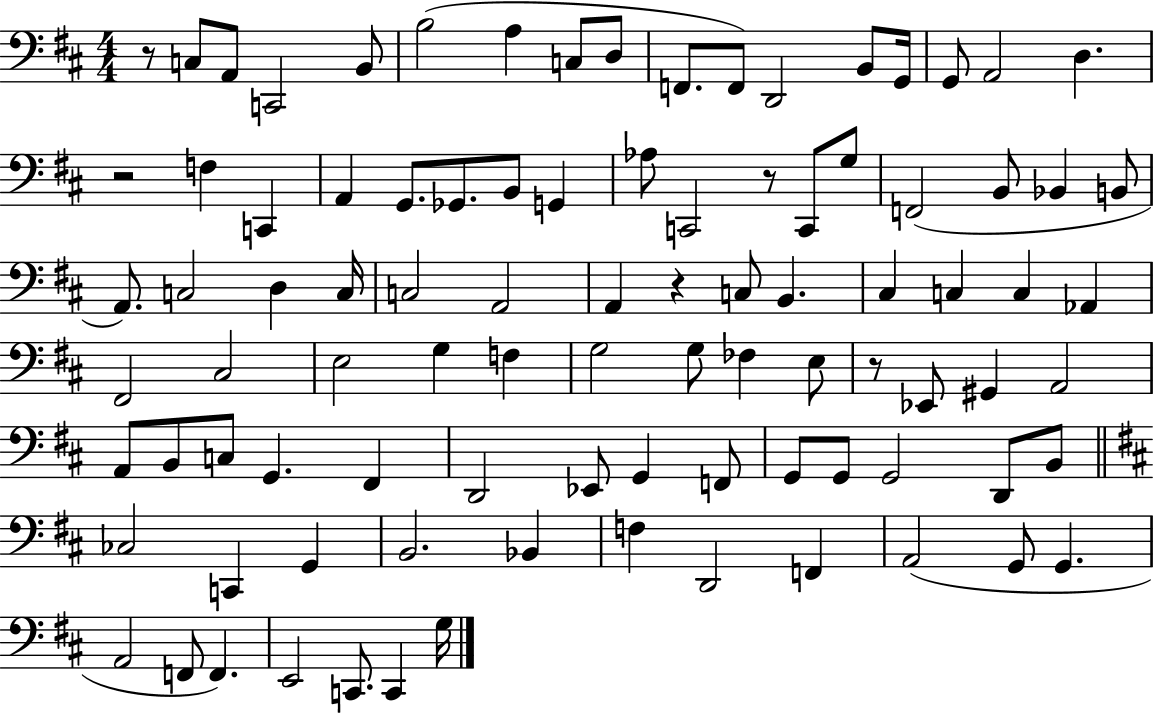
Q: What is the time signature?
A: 4/4